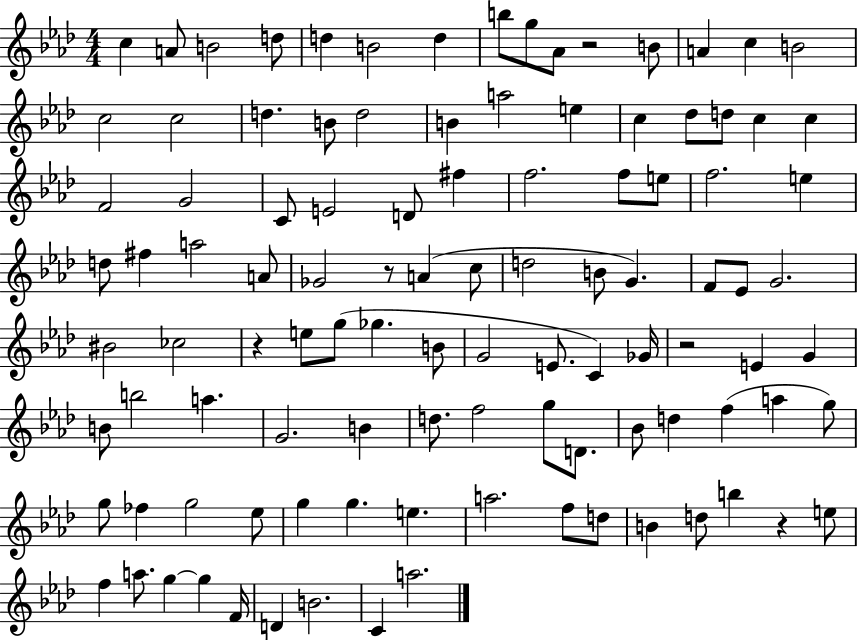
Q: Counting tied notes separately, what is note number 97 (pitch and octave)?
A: D4